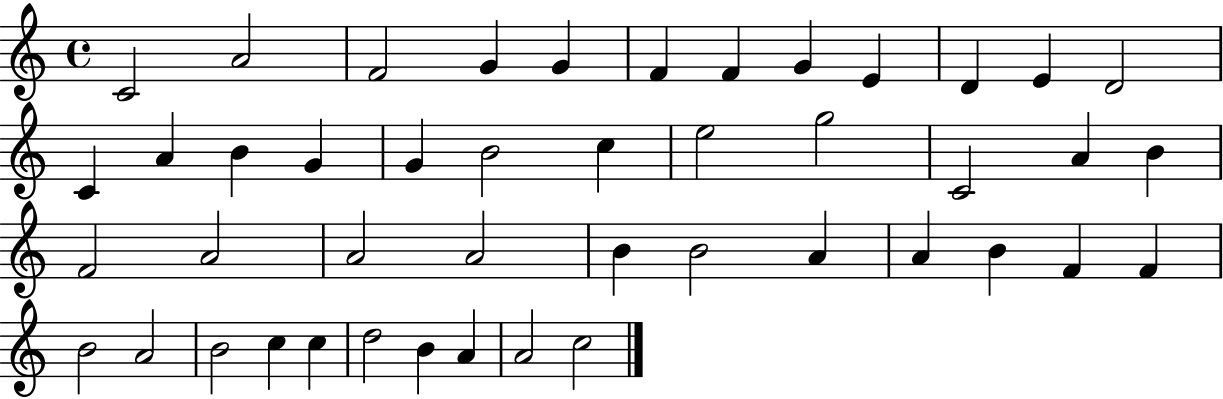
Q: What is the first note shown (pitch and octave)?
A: C4